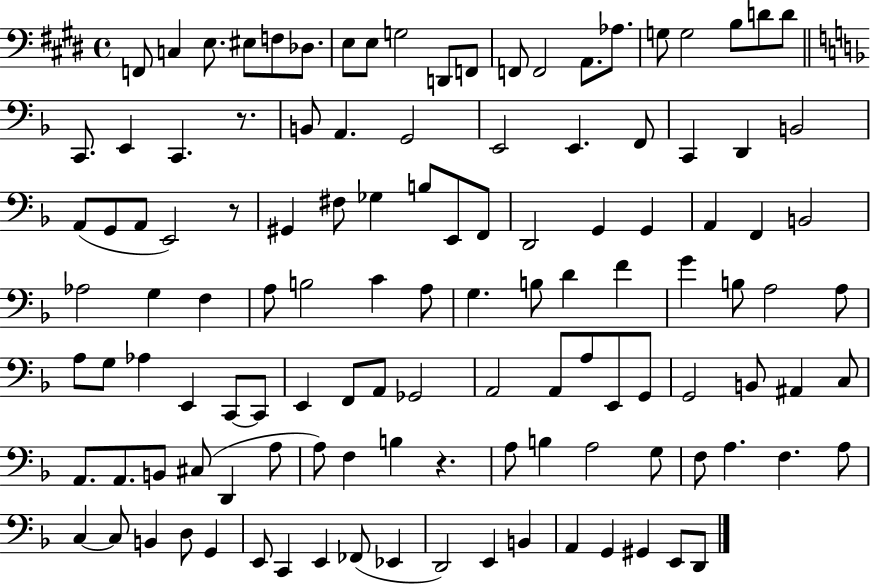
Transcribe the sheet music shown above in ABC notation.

X:1
T:
M:C
L:1/8
K:E clef=bass
=F,, =C,2 E,3/2 ^E, =F, _D,3/2 | E, E, =G,4 =D,, =F,, | =F,, =F,,4 A,,3/2 _A,3/2 | =G, =G,4 B, =D =D ||
K:Dm clef=bass
C,,3/2 E,,2 C,,3 z3/2 | =B,, A,,3 G,,4 | E,,4 E,,3 F,, | C,,2 D,,2 =B,,4 |
(A,, G,, A,, E,,4) z | ^G,,2 ^F, _G,2 =B, E,, =F,, | D,,4 G,,2 G,,2 | A,,2 F,,2 =B,,4 |
_A,4 G,2 F,2 | A, =B,4 C2 A, | G,3 =B, D2 F2 | G2 =B, A,4 A, |
A, G, _A,2 E,,2 C,,- C,, | E,,2 F,, A,, _G,,4 | A,,4 A,, A, E,, G,, | G,,4 =B,, ^A,,2 C, |
A,,3/2 A,,3/2 =B,, (^C, D,,2 A, | A,) F,2 =B,2 z3 | A, =B,2 A,4 G, | F, A,3 F,3 A, |
C,2- C, =B,,2 D, G,,2 | E,, C,,2 E,,2 (_F,, _E,,2 | D,,4) E,,2 =B,,2 | A,,2 G,,2 ^G,,2 E,, D,, |]